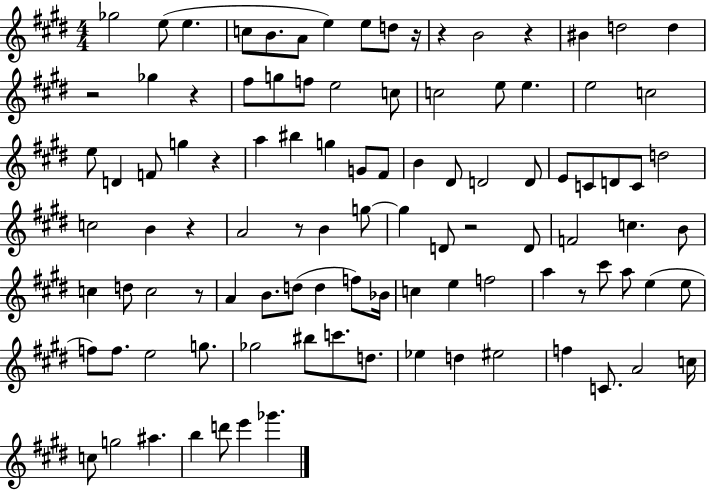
{
  \clef treble
  \numericTimeSignature
  \time 4/4
  \key e \major
  ges''2 e''8( e''4. | c''8 b'8. a'8 e''4) e''8 d''8 r16 | r4 b'2 r4 | bis'4 d''2 d''4 | \break r2 ges''4 r4 | fis''8 g''8 f''8 e''2 c''8 | c''2 e''8 e''4. | e''2 c''2 | \break e''8 d'4 f'8 g''4 r4 | a''4 bis''4 g''4 g'8 fis'8 | b'4 dis'8 d'2 d'8 | e'8 c'8 d'8 c'8 d''2 | \break c''2 b'4 r4 | a'2 r8 b'4 g''8~ | g''4 d'8 r2 d'8 | f'2 c''4. b'8 | \break c''4 d''8 c''2 r8 | a'4 b'8. d''8( d''4 f''8) bes'16 | c''4 e''4 f''2 | a''4 r8 cis'''8 a''8 e''4( e''8 | \break f''8) f''8. e''2 g''8. | ges''2 bis''8 c'''8. d''8. | ees''4 d''4 eis''2 | f''4 c'8. a'2 c''16 | \break c''8 g''2 ais''4. | b''4 d'''8 e'''4 ges'''4. | \bar "|."
}